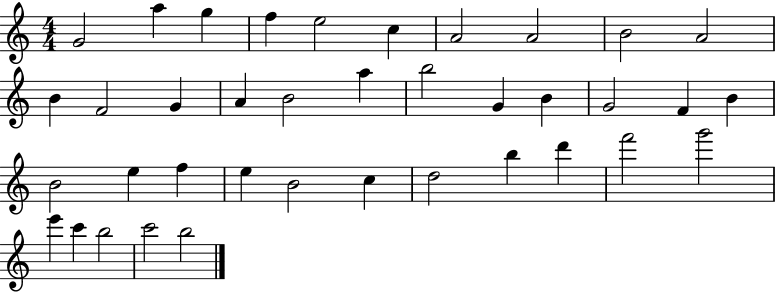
{
  \clef treble
  \numericTimeSignature
  \time 4/4
  \key c \major
  g'2 a''4 g''4 | f''4 e''2 c''4 | a'2 a'2 | b'2 a'2 | \break b'4 f'2 g'4 | a'4 b'2 a''4 | b''2 g'4 b'4 | g'2 f'4 b'4 | \break b'2 e''4 f''4 | e''4 b'2 c''4 | d''2 b''4 d'''4 | f'''2 g'''2 | \break e'''4 c'''4 b''2 | c'''2 b''2 | \bar "|."
}